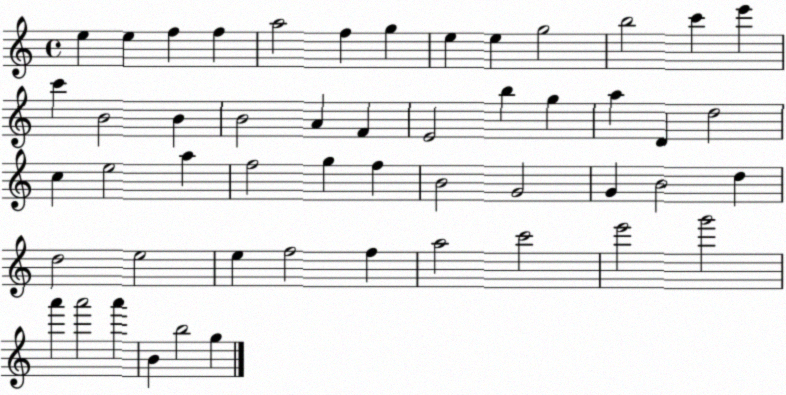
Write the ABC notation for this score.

X:1
T:
M:C
L:1/8
K:C
e2 e2 f2 f2 | a4 f2 g2 | e2 e2 g4 | b4 c'2 e'2 |
c'2 B4 B2 | B4 A2 F2 | E4 b2 g2 | a2 D2 d4 |
c2 e4 a2 | f4 g2 f2 | B4 G4 | G2 B4 d2 |
d4 e4 | e2 f4 f2 | a4 c'4 | e'4 g'4 |
a'2 a'4 a'2 | B2 b4 g2 |]